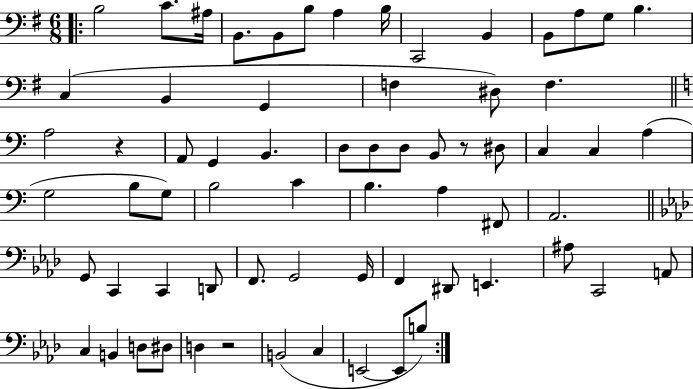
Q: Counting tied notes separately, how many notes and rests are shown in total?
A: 67